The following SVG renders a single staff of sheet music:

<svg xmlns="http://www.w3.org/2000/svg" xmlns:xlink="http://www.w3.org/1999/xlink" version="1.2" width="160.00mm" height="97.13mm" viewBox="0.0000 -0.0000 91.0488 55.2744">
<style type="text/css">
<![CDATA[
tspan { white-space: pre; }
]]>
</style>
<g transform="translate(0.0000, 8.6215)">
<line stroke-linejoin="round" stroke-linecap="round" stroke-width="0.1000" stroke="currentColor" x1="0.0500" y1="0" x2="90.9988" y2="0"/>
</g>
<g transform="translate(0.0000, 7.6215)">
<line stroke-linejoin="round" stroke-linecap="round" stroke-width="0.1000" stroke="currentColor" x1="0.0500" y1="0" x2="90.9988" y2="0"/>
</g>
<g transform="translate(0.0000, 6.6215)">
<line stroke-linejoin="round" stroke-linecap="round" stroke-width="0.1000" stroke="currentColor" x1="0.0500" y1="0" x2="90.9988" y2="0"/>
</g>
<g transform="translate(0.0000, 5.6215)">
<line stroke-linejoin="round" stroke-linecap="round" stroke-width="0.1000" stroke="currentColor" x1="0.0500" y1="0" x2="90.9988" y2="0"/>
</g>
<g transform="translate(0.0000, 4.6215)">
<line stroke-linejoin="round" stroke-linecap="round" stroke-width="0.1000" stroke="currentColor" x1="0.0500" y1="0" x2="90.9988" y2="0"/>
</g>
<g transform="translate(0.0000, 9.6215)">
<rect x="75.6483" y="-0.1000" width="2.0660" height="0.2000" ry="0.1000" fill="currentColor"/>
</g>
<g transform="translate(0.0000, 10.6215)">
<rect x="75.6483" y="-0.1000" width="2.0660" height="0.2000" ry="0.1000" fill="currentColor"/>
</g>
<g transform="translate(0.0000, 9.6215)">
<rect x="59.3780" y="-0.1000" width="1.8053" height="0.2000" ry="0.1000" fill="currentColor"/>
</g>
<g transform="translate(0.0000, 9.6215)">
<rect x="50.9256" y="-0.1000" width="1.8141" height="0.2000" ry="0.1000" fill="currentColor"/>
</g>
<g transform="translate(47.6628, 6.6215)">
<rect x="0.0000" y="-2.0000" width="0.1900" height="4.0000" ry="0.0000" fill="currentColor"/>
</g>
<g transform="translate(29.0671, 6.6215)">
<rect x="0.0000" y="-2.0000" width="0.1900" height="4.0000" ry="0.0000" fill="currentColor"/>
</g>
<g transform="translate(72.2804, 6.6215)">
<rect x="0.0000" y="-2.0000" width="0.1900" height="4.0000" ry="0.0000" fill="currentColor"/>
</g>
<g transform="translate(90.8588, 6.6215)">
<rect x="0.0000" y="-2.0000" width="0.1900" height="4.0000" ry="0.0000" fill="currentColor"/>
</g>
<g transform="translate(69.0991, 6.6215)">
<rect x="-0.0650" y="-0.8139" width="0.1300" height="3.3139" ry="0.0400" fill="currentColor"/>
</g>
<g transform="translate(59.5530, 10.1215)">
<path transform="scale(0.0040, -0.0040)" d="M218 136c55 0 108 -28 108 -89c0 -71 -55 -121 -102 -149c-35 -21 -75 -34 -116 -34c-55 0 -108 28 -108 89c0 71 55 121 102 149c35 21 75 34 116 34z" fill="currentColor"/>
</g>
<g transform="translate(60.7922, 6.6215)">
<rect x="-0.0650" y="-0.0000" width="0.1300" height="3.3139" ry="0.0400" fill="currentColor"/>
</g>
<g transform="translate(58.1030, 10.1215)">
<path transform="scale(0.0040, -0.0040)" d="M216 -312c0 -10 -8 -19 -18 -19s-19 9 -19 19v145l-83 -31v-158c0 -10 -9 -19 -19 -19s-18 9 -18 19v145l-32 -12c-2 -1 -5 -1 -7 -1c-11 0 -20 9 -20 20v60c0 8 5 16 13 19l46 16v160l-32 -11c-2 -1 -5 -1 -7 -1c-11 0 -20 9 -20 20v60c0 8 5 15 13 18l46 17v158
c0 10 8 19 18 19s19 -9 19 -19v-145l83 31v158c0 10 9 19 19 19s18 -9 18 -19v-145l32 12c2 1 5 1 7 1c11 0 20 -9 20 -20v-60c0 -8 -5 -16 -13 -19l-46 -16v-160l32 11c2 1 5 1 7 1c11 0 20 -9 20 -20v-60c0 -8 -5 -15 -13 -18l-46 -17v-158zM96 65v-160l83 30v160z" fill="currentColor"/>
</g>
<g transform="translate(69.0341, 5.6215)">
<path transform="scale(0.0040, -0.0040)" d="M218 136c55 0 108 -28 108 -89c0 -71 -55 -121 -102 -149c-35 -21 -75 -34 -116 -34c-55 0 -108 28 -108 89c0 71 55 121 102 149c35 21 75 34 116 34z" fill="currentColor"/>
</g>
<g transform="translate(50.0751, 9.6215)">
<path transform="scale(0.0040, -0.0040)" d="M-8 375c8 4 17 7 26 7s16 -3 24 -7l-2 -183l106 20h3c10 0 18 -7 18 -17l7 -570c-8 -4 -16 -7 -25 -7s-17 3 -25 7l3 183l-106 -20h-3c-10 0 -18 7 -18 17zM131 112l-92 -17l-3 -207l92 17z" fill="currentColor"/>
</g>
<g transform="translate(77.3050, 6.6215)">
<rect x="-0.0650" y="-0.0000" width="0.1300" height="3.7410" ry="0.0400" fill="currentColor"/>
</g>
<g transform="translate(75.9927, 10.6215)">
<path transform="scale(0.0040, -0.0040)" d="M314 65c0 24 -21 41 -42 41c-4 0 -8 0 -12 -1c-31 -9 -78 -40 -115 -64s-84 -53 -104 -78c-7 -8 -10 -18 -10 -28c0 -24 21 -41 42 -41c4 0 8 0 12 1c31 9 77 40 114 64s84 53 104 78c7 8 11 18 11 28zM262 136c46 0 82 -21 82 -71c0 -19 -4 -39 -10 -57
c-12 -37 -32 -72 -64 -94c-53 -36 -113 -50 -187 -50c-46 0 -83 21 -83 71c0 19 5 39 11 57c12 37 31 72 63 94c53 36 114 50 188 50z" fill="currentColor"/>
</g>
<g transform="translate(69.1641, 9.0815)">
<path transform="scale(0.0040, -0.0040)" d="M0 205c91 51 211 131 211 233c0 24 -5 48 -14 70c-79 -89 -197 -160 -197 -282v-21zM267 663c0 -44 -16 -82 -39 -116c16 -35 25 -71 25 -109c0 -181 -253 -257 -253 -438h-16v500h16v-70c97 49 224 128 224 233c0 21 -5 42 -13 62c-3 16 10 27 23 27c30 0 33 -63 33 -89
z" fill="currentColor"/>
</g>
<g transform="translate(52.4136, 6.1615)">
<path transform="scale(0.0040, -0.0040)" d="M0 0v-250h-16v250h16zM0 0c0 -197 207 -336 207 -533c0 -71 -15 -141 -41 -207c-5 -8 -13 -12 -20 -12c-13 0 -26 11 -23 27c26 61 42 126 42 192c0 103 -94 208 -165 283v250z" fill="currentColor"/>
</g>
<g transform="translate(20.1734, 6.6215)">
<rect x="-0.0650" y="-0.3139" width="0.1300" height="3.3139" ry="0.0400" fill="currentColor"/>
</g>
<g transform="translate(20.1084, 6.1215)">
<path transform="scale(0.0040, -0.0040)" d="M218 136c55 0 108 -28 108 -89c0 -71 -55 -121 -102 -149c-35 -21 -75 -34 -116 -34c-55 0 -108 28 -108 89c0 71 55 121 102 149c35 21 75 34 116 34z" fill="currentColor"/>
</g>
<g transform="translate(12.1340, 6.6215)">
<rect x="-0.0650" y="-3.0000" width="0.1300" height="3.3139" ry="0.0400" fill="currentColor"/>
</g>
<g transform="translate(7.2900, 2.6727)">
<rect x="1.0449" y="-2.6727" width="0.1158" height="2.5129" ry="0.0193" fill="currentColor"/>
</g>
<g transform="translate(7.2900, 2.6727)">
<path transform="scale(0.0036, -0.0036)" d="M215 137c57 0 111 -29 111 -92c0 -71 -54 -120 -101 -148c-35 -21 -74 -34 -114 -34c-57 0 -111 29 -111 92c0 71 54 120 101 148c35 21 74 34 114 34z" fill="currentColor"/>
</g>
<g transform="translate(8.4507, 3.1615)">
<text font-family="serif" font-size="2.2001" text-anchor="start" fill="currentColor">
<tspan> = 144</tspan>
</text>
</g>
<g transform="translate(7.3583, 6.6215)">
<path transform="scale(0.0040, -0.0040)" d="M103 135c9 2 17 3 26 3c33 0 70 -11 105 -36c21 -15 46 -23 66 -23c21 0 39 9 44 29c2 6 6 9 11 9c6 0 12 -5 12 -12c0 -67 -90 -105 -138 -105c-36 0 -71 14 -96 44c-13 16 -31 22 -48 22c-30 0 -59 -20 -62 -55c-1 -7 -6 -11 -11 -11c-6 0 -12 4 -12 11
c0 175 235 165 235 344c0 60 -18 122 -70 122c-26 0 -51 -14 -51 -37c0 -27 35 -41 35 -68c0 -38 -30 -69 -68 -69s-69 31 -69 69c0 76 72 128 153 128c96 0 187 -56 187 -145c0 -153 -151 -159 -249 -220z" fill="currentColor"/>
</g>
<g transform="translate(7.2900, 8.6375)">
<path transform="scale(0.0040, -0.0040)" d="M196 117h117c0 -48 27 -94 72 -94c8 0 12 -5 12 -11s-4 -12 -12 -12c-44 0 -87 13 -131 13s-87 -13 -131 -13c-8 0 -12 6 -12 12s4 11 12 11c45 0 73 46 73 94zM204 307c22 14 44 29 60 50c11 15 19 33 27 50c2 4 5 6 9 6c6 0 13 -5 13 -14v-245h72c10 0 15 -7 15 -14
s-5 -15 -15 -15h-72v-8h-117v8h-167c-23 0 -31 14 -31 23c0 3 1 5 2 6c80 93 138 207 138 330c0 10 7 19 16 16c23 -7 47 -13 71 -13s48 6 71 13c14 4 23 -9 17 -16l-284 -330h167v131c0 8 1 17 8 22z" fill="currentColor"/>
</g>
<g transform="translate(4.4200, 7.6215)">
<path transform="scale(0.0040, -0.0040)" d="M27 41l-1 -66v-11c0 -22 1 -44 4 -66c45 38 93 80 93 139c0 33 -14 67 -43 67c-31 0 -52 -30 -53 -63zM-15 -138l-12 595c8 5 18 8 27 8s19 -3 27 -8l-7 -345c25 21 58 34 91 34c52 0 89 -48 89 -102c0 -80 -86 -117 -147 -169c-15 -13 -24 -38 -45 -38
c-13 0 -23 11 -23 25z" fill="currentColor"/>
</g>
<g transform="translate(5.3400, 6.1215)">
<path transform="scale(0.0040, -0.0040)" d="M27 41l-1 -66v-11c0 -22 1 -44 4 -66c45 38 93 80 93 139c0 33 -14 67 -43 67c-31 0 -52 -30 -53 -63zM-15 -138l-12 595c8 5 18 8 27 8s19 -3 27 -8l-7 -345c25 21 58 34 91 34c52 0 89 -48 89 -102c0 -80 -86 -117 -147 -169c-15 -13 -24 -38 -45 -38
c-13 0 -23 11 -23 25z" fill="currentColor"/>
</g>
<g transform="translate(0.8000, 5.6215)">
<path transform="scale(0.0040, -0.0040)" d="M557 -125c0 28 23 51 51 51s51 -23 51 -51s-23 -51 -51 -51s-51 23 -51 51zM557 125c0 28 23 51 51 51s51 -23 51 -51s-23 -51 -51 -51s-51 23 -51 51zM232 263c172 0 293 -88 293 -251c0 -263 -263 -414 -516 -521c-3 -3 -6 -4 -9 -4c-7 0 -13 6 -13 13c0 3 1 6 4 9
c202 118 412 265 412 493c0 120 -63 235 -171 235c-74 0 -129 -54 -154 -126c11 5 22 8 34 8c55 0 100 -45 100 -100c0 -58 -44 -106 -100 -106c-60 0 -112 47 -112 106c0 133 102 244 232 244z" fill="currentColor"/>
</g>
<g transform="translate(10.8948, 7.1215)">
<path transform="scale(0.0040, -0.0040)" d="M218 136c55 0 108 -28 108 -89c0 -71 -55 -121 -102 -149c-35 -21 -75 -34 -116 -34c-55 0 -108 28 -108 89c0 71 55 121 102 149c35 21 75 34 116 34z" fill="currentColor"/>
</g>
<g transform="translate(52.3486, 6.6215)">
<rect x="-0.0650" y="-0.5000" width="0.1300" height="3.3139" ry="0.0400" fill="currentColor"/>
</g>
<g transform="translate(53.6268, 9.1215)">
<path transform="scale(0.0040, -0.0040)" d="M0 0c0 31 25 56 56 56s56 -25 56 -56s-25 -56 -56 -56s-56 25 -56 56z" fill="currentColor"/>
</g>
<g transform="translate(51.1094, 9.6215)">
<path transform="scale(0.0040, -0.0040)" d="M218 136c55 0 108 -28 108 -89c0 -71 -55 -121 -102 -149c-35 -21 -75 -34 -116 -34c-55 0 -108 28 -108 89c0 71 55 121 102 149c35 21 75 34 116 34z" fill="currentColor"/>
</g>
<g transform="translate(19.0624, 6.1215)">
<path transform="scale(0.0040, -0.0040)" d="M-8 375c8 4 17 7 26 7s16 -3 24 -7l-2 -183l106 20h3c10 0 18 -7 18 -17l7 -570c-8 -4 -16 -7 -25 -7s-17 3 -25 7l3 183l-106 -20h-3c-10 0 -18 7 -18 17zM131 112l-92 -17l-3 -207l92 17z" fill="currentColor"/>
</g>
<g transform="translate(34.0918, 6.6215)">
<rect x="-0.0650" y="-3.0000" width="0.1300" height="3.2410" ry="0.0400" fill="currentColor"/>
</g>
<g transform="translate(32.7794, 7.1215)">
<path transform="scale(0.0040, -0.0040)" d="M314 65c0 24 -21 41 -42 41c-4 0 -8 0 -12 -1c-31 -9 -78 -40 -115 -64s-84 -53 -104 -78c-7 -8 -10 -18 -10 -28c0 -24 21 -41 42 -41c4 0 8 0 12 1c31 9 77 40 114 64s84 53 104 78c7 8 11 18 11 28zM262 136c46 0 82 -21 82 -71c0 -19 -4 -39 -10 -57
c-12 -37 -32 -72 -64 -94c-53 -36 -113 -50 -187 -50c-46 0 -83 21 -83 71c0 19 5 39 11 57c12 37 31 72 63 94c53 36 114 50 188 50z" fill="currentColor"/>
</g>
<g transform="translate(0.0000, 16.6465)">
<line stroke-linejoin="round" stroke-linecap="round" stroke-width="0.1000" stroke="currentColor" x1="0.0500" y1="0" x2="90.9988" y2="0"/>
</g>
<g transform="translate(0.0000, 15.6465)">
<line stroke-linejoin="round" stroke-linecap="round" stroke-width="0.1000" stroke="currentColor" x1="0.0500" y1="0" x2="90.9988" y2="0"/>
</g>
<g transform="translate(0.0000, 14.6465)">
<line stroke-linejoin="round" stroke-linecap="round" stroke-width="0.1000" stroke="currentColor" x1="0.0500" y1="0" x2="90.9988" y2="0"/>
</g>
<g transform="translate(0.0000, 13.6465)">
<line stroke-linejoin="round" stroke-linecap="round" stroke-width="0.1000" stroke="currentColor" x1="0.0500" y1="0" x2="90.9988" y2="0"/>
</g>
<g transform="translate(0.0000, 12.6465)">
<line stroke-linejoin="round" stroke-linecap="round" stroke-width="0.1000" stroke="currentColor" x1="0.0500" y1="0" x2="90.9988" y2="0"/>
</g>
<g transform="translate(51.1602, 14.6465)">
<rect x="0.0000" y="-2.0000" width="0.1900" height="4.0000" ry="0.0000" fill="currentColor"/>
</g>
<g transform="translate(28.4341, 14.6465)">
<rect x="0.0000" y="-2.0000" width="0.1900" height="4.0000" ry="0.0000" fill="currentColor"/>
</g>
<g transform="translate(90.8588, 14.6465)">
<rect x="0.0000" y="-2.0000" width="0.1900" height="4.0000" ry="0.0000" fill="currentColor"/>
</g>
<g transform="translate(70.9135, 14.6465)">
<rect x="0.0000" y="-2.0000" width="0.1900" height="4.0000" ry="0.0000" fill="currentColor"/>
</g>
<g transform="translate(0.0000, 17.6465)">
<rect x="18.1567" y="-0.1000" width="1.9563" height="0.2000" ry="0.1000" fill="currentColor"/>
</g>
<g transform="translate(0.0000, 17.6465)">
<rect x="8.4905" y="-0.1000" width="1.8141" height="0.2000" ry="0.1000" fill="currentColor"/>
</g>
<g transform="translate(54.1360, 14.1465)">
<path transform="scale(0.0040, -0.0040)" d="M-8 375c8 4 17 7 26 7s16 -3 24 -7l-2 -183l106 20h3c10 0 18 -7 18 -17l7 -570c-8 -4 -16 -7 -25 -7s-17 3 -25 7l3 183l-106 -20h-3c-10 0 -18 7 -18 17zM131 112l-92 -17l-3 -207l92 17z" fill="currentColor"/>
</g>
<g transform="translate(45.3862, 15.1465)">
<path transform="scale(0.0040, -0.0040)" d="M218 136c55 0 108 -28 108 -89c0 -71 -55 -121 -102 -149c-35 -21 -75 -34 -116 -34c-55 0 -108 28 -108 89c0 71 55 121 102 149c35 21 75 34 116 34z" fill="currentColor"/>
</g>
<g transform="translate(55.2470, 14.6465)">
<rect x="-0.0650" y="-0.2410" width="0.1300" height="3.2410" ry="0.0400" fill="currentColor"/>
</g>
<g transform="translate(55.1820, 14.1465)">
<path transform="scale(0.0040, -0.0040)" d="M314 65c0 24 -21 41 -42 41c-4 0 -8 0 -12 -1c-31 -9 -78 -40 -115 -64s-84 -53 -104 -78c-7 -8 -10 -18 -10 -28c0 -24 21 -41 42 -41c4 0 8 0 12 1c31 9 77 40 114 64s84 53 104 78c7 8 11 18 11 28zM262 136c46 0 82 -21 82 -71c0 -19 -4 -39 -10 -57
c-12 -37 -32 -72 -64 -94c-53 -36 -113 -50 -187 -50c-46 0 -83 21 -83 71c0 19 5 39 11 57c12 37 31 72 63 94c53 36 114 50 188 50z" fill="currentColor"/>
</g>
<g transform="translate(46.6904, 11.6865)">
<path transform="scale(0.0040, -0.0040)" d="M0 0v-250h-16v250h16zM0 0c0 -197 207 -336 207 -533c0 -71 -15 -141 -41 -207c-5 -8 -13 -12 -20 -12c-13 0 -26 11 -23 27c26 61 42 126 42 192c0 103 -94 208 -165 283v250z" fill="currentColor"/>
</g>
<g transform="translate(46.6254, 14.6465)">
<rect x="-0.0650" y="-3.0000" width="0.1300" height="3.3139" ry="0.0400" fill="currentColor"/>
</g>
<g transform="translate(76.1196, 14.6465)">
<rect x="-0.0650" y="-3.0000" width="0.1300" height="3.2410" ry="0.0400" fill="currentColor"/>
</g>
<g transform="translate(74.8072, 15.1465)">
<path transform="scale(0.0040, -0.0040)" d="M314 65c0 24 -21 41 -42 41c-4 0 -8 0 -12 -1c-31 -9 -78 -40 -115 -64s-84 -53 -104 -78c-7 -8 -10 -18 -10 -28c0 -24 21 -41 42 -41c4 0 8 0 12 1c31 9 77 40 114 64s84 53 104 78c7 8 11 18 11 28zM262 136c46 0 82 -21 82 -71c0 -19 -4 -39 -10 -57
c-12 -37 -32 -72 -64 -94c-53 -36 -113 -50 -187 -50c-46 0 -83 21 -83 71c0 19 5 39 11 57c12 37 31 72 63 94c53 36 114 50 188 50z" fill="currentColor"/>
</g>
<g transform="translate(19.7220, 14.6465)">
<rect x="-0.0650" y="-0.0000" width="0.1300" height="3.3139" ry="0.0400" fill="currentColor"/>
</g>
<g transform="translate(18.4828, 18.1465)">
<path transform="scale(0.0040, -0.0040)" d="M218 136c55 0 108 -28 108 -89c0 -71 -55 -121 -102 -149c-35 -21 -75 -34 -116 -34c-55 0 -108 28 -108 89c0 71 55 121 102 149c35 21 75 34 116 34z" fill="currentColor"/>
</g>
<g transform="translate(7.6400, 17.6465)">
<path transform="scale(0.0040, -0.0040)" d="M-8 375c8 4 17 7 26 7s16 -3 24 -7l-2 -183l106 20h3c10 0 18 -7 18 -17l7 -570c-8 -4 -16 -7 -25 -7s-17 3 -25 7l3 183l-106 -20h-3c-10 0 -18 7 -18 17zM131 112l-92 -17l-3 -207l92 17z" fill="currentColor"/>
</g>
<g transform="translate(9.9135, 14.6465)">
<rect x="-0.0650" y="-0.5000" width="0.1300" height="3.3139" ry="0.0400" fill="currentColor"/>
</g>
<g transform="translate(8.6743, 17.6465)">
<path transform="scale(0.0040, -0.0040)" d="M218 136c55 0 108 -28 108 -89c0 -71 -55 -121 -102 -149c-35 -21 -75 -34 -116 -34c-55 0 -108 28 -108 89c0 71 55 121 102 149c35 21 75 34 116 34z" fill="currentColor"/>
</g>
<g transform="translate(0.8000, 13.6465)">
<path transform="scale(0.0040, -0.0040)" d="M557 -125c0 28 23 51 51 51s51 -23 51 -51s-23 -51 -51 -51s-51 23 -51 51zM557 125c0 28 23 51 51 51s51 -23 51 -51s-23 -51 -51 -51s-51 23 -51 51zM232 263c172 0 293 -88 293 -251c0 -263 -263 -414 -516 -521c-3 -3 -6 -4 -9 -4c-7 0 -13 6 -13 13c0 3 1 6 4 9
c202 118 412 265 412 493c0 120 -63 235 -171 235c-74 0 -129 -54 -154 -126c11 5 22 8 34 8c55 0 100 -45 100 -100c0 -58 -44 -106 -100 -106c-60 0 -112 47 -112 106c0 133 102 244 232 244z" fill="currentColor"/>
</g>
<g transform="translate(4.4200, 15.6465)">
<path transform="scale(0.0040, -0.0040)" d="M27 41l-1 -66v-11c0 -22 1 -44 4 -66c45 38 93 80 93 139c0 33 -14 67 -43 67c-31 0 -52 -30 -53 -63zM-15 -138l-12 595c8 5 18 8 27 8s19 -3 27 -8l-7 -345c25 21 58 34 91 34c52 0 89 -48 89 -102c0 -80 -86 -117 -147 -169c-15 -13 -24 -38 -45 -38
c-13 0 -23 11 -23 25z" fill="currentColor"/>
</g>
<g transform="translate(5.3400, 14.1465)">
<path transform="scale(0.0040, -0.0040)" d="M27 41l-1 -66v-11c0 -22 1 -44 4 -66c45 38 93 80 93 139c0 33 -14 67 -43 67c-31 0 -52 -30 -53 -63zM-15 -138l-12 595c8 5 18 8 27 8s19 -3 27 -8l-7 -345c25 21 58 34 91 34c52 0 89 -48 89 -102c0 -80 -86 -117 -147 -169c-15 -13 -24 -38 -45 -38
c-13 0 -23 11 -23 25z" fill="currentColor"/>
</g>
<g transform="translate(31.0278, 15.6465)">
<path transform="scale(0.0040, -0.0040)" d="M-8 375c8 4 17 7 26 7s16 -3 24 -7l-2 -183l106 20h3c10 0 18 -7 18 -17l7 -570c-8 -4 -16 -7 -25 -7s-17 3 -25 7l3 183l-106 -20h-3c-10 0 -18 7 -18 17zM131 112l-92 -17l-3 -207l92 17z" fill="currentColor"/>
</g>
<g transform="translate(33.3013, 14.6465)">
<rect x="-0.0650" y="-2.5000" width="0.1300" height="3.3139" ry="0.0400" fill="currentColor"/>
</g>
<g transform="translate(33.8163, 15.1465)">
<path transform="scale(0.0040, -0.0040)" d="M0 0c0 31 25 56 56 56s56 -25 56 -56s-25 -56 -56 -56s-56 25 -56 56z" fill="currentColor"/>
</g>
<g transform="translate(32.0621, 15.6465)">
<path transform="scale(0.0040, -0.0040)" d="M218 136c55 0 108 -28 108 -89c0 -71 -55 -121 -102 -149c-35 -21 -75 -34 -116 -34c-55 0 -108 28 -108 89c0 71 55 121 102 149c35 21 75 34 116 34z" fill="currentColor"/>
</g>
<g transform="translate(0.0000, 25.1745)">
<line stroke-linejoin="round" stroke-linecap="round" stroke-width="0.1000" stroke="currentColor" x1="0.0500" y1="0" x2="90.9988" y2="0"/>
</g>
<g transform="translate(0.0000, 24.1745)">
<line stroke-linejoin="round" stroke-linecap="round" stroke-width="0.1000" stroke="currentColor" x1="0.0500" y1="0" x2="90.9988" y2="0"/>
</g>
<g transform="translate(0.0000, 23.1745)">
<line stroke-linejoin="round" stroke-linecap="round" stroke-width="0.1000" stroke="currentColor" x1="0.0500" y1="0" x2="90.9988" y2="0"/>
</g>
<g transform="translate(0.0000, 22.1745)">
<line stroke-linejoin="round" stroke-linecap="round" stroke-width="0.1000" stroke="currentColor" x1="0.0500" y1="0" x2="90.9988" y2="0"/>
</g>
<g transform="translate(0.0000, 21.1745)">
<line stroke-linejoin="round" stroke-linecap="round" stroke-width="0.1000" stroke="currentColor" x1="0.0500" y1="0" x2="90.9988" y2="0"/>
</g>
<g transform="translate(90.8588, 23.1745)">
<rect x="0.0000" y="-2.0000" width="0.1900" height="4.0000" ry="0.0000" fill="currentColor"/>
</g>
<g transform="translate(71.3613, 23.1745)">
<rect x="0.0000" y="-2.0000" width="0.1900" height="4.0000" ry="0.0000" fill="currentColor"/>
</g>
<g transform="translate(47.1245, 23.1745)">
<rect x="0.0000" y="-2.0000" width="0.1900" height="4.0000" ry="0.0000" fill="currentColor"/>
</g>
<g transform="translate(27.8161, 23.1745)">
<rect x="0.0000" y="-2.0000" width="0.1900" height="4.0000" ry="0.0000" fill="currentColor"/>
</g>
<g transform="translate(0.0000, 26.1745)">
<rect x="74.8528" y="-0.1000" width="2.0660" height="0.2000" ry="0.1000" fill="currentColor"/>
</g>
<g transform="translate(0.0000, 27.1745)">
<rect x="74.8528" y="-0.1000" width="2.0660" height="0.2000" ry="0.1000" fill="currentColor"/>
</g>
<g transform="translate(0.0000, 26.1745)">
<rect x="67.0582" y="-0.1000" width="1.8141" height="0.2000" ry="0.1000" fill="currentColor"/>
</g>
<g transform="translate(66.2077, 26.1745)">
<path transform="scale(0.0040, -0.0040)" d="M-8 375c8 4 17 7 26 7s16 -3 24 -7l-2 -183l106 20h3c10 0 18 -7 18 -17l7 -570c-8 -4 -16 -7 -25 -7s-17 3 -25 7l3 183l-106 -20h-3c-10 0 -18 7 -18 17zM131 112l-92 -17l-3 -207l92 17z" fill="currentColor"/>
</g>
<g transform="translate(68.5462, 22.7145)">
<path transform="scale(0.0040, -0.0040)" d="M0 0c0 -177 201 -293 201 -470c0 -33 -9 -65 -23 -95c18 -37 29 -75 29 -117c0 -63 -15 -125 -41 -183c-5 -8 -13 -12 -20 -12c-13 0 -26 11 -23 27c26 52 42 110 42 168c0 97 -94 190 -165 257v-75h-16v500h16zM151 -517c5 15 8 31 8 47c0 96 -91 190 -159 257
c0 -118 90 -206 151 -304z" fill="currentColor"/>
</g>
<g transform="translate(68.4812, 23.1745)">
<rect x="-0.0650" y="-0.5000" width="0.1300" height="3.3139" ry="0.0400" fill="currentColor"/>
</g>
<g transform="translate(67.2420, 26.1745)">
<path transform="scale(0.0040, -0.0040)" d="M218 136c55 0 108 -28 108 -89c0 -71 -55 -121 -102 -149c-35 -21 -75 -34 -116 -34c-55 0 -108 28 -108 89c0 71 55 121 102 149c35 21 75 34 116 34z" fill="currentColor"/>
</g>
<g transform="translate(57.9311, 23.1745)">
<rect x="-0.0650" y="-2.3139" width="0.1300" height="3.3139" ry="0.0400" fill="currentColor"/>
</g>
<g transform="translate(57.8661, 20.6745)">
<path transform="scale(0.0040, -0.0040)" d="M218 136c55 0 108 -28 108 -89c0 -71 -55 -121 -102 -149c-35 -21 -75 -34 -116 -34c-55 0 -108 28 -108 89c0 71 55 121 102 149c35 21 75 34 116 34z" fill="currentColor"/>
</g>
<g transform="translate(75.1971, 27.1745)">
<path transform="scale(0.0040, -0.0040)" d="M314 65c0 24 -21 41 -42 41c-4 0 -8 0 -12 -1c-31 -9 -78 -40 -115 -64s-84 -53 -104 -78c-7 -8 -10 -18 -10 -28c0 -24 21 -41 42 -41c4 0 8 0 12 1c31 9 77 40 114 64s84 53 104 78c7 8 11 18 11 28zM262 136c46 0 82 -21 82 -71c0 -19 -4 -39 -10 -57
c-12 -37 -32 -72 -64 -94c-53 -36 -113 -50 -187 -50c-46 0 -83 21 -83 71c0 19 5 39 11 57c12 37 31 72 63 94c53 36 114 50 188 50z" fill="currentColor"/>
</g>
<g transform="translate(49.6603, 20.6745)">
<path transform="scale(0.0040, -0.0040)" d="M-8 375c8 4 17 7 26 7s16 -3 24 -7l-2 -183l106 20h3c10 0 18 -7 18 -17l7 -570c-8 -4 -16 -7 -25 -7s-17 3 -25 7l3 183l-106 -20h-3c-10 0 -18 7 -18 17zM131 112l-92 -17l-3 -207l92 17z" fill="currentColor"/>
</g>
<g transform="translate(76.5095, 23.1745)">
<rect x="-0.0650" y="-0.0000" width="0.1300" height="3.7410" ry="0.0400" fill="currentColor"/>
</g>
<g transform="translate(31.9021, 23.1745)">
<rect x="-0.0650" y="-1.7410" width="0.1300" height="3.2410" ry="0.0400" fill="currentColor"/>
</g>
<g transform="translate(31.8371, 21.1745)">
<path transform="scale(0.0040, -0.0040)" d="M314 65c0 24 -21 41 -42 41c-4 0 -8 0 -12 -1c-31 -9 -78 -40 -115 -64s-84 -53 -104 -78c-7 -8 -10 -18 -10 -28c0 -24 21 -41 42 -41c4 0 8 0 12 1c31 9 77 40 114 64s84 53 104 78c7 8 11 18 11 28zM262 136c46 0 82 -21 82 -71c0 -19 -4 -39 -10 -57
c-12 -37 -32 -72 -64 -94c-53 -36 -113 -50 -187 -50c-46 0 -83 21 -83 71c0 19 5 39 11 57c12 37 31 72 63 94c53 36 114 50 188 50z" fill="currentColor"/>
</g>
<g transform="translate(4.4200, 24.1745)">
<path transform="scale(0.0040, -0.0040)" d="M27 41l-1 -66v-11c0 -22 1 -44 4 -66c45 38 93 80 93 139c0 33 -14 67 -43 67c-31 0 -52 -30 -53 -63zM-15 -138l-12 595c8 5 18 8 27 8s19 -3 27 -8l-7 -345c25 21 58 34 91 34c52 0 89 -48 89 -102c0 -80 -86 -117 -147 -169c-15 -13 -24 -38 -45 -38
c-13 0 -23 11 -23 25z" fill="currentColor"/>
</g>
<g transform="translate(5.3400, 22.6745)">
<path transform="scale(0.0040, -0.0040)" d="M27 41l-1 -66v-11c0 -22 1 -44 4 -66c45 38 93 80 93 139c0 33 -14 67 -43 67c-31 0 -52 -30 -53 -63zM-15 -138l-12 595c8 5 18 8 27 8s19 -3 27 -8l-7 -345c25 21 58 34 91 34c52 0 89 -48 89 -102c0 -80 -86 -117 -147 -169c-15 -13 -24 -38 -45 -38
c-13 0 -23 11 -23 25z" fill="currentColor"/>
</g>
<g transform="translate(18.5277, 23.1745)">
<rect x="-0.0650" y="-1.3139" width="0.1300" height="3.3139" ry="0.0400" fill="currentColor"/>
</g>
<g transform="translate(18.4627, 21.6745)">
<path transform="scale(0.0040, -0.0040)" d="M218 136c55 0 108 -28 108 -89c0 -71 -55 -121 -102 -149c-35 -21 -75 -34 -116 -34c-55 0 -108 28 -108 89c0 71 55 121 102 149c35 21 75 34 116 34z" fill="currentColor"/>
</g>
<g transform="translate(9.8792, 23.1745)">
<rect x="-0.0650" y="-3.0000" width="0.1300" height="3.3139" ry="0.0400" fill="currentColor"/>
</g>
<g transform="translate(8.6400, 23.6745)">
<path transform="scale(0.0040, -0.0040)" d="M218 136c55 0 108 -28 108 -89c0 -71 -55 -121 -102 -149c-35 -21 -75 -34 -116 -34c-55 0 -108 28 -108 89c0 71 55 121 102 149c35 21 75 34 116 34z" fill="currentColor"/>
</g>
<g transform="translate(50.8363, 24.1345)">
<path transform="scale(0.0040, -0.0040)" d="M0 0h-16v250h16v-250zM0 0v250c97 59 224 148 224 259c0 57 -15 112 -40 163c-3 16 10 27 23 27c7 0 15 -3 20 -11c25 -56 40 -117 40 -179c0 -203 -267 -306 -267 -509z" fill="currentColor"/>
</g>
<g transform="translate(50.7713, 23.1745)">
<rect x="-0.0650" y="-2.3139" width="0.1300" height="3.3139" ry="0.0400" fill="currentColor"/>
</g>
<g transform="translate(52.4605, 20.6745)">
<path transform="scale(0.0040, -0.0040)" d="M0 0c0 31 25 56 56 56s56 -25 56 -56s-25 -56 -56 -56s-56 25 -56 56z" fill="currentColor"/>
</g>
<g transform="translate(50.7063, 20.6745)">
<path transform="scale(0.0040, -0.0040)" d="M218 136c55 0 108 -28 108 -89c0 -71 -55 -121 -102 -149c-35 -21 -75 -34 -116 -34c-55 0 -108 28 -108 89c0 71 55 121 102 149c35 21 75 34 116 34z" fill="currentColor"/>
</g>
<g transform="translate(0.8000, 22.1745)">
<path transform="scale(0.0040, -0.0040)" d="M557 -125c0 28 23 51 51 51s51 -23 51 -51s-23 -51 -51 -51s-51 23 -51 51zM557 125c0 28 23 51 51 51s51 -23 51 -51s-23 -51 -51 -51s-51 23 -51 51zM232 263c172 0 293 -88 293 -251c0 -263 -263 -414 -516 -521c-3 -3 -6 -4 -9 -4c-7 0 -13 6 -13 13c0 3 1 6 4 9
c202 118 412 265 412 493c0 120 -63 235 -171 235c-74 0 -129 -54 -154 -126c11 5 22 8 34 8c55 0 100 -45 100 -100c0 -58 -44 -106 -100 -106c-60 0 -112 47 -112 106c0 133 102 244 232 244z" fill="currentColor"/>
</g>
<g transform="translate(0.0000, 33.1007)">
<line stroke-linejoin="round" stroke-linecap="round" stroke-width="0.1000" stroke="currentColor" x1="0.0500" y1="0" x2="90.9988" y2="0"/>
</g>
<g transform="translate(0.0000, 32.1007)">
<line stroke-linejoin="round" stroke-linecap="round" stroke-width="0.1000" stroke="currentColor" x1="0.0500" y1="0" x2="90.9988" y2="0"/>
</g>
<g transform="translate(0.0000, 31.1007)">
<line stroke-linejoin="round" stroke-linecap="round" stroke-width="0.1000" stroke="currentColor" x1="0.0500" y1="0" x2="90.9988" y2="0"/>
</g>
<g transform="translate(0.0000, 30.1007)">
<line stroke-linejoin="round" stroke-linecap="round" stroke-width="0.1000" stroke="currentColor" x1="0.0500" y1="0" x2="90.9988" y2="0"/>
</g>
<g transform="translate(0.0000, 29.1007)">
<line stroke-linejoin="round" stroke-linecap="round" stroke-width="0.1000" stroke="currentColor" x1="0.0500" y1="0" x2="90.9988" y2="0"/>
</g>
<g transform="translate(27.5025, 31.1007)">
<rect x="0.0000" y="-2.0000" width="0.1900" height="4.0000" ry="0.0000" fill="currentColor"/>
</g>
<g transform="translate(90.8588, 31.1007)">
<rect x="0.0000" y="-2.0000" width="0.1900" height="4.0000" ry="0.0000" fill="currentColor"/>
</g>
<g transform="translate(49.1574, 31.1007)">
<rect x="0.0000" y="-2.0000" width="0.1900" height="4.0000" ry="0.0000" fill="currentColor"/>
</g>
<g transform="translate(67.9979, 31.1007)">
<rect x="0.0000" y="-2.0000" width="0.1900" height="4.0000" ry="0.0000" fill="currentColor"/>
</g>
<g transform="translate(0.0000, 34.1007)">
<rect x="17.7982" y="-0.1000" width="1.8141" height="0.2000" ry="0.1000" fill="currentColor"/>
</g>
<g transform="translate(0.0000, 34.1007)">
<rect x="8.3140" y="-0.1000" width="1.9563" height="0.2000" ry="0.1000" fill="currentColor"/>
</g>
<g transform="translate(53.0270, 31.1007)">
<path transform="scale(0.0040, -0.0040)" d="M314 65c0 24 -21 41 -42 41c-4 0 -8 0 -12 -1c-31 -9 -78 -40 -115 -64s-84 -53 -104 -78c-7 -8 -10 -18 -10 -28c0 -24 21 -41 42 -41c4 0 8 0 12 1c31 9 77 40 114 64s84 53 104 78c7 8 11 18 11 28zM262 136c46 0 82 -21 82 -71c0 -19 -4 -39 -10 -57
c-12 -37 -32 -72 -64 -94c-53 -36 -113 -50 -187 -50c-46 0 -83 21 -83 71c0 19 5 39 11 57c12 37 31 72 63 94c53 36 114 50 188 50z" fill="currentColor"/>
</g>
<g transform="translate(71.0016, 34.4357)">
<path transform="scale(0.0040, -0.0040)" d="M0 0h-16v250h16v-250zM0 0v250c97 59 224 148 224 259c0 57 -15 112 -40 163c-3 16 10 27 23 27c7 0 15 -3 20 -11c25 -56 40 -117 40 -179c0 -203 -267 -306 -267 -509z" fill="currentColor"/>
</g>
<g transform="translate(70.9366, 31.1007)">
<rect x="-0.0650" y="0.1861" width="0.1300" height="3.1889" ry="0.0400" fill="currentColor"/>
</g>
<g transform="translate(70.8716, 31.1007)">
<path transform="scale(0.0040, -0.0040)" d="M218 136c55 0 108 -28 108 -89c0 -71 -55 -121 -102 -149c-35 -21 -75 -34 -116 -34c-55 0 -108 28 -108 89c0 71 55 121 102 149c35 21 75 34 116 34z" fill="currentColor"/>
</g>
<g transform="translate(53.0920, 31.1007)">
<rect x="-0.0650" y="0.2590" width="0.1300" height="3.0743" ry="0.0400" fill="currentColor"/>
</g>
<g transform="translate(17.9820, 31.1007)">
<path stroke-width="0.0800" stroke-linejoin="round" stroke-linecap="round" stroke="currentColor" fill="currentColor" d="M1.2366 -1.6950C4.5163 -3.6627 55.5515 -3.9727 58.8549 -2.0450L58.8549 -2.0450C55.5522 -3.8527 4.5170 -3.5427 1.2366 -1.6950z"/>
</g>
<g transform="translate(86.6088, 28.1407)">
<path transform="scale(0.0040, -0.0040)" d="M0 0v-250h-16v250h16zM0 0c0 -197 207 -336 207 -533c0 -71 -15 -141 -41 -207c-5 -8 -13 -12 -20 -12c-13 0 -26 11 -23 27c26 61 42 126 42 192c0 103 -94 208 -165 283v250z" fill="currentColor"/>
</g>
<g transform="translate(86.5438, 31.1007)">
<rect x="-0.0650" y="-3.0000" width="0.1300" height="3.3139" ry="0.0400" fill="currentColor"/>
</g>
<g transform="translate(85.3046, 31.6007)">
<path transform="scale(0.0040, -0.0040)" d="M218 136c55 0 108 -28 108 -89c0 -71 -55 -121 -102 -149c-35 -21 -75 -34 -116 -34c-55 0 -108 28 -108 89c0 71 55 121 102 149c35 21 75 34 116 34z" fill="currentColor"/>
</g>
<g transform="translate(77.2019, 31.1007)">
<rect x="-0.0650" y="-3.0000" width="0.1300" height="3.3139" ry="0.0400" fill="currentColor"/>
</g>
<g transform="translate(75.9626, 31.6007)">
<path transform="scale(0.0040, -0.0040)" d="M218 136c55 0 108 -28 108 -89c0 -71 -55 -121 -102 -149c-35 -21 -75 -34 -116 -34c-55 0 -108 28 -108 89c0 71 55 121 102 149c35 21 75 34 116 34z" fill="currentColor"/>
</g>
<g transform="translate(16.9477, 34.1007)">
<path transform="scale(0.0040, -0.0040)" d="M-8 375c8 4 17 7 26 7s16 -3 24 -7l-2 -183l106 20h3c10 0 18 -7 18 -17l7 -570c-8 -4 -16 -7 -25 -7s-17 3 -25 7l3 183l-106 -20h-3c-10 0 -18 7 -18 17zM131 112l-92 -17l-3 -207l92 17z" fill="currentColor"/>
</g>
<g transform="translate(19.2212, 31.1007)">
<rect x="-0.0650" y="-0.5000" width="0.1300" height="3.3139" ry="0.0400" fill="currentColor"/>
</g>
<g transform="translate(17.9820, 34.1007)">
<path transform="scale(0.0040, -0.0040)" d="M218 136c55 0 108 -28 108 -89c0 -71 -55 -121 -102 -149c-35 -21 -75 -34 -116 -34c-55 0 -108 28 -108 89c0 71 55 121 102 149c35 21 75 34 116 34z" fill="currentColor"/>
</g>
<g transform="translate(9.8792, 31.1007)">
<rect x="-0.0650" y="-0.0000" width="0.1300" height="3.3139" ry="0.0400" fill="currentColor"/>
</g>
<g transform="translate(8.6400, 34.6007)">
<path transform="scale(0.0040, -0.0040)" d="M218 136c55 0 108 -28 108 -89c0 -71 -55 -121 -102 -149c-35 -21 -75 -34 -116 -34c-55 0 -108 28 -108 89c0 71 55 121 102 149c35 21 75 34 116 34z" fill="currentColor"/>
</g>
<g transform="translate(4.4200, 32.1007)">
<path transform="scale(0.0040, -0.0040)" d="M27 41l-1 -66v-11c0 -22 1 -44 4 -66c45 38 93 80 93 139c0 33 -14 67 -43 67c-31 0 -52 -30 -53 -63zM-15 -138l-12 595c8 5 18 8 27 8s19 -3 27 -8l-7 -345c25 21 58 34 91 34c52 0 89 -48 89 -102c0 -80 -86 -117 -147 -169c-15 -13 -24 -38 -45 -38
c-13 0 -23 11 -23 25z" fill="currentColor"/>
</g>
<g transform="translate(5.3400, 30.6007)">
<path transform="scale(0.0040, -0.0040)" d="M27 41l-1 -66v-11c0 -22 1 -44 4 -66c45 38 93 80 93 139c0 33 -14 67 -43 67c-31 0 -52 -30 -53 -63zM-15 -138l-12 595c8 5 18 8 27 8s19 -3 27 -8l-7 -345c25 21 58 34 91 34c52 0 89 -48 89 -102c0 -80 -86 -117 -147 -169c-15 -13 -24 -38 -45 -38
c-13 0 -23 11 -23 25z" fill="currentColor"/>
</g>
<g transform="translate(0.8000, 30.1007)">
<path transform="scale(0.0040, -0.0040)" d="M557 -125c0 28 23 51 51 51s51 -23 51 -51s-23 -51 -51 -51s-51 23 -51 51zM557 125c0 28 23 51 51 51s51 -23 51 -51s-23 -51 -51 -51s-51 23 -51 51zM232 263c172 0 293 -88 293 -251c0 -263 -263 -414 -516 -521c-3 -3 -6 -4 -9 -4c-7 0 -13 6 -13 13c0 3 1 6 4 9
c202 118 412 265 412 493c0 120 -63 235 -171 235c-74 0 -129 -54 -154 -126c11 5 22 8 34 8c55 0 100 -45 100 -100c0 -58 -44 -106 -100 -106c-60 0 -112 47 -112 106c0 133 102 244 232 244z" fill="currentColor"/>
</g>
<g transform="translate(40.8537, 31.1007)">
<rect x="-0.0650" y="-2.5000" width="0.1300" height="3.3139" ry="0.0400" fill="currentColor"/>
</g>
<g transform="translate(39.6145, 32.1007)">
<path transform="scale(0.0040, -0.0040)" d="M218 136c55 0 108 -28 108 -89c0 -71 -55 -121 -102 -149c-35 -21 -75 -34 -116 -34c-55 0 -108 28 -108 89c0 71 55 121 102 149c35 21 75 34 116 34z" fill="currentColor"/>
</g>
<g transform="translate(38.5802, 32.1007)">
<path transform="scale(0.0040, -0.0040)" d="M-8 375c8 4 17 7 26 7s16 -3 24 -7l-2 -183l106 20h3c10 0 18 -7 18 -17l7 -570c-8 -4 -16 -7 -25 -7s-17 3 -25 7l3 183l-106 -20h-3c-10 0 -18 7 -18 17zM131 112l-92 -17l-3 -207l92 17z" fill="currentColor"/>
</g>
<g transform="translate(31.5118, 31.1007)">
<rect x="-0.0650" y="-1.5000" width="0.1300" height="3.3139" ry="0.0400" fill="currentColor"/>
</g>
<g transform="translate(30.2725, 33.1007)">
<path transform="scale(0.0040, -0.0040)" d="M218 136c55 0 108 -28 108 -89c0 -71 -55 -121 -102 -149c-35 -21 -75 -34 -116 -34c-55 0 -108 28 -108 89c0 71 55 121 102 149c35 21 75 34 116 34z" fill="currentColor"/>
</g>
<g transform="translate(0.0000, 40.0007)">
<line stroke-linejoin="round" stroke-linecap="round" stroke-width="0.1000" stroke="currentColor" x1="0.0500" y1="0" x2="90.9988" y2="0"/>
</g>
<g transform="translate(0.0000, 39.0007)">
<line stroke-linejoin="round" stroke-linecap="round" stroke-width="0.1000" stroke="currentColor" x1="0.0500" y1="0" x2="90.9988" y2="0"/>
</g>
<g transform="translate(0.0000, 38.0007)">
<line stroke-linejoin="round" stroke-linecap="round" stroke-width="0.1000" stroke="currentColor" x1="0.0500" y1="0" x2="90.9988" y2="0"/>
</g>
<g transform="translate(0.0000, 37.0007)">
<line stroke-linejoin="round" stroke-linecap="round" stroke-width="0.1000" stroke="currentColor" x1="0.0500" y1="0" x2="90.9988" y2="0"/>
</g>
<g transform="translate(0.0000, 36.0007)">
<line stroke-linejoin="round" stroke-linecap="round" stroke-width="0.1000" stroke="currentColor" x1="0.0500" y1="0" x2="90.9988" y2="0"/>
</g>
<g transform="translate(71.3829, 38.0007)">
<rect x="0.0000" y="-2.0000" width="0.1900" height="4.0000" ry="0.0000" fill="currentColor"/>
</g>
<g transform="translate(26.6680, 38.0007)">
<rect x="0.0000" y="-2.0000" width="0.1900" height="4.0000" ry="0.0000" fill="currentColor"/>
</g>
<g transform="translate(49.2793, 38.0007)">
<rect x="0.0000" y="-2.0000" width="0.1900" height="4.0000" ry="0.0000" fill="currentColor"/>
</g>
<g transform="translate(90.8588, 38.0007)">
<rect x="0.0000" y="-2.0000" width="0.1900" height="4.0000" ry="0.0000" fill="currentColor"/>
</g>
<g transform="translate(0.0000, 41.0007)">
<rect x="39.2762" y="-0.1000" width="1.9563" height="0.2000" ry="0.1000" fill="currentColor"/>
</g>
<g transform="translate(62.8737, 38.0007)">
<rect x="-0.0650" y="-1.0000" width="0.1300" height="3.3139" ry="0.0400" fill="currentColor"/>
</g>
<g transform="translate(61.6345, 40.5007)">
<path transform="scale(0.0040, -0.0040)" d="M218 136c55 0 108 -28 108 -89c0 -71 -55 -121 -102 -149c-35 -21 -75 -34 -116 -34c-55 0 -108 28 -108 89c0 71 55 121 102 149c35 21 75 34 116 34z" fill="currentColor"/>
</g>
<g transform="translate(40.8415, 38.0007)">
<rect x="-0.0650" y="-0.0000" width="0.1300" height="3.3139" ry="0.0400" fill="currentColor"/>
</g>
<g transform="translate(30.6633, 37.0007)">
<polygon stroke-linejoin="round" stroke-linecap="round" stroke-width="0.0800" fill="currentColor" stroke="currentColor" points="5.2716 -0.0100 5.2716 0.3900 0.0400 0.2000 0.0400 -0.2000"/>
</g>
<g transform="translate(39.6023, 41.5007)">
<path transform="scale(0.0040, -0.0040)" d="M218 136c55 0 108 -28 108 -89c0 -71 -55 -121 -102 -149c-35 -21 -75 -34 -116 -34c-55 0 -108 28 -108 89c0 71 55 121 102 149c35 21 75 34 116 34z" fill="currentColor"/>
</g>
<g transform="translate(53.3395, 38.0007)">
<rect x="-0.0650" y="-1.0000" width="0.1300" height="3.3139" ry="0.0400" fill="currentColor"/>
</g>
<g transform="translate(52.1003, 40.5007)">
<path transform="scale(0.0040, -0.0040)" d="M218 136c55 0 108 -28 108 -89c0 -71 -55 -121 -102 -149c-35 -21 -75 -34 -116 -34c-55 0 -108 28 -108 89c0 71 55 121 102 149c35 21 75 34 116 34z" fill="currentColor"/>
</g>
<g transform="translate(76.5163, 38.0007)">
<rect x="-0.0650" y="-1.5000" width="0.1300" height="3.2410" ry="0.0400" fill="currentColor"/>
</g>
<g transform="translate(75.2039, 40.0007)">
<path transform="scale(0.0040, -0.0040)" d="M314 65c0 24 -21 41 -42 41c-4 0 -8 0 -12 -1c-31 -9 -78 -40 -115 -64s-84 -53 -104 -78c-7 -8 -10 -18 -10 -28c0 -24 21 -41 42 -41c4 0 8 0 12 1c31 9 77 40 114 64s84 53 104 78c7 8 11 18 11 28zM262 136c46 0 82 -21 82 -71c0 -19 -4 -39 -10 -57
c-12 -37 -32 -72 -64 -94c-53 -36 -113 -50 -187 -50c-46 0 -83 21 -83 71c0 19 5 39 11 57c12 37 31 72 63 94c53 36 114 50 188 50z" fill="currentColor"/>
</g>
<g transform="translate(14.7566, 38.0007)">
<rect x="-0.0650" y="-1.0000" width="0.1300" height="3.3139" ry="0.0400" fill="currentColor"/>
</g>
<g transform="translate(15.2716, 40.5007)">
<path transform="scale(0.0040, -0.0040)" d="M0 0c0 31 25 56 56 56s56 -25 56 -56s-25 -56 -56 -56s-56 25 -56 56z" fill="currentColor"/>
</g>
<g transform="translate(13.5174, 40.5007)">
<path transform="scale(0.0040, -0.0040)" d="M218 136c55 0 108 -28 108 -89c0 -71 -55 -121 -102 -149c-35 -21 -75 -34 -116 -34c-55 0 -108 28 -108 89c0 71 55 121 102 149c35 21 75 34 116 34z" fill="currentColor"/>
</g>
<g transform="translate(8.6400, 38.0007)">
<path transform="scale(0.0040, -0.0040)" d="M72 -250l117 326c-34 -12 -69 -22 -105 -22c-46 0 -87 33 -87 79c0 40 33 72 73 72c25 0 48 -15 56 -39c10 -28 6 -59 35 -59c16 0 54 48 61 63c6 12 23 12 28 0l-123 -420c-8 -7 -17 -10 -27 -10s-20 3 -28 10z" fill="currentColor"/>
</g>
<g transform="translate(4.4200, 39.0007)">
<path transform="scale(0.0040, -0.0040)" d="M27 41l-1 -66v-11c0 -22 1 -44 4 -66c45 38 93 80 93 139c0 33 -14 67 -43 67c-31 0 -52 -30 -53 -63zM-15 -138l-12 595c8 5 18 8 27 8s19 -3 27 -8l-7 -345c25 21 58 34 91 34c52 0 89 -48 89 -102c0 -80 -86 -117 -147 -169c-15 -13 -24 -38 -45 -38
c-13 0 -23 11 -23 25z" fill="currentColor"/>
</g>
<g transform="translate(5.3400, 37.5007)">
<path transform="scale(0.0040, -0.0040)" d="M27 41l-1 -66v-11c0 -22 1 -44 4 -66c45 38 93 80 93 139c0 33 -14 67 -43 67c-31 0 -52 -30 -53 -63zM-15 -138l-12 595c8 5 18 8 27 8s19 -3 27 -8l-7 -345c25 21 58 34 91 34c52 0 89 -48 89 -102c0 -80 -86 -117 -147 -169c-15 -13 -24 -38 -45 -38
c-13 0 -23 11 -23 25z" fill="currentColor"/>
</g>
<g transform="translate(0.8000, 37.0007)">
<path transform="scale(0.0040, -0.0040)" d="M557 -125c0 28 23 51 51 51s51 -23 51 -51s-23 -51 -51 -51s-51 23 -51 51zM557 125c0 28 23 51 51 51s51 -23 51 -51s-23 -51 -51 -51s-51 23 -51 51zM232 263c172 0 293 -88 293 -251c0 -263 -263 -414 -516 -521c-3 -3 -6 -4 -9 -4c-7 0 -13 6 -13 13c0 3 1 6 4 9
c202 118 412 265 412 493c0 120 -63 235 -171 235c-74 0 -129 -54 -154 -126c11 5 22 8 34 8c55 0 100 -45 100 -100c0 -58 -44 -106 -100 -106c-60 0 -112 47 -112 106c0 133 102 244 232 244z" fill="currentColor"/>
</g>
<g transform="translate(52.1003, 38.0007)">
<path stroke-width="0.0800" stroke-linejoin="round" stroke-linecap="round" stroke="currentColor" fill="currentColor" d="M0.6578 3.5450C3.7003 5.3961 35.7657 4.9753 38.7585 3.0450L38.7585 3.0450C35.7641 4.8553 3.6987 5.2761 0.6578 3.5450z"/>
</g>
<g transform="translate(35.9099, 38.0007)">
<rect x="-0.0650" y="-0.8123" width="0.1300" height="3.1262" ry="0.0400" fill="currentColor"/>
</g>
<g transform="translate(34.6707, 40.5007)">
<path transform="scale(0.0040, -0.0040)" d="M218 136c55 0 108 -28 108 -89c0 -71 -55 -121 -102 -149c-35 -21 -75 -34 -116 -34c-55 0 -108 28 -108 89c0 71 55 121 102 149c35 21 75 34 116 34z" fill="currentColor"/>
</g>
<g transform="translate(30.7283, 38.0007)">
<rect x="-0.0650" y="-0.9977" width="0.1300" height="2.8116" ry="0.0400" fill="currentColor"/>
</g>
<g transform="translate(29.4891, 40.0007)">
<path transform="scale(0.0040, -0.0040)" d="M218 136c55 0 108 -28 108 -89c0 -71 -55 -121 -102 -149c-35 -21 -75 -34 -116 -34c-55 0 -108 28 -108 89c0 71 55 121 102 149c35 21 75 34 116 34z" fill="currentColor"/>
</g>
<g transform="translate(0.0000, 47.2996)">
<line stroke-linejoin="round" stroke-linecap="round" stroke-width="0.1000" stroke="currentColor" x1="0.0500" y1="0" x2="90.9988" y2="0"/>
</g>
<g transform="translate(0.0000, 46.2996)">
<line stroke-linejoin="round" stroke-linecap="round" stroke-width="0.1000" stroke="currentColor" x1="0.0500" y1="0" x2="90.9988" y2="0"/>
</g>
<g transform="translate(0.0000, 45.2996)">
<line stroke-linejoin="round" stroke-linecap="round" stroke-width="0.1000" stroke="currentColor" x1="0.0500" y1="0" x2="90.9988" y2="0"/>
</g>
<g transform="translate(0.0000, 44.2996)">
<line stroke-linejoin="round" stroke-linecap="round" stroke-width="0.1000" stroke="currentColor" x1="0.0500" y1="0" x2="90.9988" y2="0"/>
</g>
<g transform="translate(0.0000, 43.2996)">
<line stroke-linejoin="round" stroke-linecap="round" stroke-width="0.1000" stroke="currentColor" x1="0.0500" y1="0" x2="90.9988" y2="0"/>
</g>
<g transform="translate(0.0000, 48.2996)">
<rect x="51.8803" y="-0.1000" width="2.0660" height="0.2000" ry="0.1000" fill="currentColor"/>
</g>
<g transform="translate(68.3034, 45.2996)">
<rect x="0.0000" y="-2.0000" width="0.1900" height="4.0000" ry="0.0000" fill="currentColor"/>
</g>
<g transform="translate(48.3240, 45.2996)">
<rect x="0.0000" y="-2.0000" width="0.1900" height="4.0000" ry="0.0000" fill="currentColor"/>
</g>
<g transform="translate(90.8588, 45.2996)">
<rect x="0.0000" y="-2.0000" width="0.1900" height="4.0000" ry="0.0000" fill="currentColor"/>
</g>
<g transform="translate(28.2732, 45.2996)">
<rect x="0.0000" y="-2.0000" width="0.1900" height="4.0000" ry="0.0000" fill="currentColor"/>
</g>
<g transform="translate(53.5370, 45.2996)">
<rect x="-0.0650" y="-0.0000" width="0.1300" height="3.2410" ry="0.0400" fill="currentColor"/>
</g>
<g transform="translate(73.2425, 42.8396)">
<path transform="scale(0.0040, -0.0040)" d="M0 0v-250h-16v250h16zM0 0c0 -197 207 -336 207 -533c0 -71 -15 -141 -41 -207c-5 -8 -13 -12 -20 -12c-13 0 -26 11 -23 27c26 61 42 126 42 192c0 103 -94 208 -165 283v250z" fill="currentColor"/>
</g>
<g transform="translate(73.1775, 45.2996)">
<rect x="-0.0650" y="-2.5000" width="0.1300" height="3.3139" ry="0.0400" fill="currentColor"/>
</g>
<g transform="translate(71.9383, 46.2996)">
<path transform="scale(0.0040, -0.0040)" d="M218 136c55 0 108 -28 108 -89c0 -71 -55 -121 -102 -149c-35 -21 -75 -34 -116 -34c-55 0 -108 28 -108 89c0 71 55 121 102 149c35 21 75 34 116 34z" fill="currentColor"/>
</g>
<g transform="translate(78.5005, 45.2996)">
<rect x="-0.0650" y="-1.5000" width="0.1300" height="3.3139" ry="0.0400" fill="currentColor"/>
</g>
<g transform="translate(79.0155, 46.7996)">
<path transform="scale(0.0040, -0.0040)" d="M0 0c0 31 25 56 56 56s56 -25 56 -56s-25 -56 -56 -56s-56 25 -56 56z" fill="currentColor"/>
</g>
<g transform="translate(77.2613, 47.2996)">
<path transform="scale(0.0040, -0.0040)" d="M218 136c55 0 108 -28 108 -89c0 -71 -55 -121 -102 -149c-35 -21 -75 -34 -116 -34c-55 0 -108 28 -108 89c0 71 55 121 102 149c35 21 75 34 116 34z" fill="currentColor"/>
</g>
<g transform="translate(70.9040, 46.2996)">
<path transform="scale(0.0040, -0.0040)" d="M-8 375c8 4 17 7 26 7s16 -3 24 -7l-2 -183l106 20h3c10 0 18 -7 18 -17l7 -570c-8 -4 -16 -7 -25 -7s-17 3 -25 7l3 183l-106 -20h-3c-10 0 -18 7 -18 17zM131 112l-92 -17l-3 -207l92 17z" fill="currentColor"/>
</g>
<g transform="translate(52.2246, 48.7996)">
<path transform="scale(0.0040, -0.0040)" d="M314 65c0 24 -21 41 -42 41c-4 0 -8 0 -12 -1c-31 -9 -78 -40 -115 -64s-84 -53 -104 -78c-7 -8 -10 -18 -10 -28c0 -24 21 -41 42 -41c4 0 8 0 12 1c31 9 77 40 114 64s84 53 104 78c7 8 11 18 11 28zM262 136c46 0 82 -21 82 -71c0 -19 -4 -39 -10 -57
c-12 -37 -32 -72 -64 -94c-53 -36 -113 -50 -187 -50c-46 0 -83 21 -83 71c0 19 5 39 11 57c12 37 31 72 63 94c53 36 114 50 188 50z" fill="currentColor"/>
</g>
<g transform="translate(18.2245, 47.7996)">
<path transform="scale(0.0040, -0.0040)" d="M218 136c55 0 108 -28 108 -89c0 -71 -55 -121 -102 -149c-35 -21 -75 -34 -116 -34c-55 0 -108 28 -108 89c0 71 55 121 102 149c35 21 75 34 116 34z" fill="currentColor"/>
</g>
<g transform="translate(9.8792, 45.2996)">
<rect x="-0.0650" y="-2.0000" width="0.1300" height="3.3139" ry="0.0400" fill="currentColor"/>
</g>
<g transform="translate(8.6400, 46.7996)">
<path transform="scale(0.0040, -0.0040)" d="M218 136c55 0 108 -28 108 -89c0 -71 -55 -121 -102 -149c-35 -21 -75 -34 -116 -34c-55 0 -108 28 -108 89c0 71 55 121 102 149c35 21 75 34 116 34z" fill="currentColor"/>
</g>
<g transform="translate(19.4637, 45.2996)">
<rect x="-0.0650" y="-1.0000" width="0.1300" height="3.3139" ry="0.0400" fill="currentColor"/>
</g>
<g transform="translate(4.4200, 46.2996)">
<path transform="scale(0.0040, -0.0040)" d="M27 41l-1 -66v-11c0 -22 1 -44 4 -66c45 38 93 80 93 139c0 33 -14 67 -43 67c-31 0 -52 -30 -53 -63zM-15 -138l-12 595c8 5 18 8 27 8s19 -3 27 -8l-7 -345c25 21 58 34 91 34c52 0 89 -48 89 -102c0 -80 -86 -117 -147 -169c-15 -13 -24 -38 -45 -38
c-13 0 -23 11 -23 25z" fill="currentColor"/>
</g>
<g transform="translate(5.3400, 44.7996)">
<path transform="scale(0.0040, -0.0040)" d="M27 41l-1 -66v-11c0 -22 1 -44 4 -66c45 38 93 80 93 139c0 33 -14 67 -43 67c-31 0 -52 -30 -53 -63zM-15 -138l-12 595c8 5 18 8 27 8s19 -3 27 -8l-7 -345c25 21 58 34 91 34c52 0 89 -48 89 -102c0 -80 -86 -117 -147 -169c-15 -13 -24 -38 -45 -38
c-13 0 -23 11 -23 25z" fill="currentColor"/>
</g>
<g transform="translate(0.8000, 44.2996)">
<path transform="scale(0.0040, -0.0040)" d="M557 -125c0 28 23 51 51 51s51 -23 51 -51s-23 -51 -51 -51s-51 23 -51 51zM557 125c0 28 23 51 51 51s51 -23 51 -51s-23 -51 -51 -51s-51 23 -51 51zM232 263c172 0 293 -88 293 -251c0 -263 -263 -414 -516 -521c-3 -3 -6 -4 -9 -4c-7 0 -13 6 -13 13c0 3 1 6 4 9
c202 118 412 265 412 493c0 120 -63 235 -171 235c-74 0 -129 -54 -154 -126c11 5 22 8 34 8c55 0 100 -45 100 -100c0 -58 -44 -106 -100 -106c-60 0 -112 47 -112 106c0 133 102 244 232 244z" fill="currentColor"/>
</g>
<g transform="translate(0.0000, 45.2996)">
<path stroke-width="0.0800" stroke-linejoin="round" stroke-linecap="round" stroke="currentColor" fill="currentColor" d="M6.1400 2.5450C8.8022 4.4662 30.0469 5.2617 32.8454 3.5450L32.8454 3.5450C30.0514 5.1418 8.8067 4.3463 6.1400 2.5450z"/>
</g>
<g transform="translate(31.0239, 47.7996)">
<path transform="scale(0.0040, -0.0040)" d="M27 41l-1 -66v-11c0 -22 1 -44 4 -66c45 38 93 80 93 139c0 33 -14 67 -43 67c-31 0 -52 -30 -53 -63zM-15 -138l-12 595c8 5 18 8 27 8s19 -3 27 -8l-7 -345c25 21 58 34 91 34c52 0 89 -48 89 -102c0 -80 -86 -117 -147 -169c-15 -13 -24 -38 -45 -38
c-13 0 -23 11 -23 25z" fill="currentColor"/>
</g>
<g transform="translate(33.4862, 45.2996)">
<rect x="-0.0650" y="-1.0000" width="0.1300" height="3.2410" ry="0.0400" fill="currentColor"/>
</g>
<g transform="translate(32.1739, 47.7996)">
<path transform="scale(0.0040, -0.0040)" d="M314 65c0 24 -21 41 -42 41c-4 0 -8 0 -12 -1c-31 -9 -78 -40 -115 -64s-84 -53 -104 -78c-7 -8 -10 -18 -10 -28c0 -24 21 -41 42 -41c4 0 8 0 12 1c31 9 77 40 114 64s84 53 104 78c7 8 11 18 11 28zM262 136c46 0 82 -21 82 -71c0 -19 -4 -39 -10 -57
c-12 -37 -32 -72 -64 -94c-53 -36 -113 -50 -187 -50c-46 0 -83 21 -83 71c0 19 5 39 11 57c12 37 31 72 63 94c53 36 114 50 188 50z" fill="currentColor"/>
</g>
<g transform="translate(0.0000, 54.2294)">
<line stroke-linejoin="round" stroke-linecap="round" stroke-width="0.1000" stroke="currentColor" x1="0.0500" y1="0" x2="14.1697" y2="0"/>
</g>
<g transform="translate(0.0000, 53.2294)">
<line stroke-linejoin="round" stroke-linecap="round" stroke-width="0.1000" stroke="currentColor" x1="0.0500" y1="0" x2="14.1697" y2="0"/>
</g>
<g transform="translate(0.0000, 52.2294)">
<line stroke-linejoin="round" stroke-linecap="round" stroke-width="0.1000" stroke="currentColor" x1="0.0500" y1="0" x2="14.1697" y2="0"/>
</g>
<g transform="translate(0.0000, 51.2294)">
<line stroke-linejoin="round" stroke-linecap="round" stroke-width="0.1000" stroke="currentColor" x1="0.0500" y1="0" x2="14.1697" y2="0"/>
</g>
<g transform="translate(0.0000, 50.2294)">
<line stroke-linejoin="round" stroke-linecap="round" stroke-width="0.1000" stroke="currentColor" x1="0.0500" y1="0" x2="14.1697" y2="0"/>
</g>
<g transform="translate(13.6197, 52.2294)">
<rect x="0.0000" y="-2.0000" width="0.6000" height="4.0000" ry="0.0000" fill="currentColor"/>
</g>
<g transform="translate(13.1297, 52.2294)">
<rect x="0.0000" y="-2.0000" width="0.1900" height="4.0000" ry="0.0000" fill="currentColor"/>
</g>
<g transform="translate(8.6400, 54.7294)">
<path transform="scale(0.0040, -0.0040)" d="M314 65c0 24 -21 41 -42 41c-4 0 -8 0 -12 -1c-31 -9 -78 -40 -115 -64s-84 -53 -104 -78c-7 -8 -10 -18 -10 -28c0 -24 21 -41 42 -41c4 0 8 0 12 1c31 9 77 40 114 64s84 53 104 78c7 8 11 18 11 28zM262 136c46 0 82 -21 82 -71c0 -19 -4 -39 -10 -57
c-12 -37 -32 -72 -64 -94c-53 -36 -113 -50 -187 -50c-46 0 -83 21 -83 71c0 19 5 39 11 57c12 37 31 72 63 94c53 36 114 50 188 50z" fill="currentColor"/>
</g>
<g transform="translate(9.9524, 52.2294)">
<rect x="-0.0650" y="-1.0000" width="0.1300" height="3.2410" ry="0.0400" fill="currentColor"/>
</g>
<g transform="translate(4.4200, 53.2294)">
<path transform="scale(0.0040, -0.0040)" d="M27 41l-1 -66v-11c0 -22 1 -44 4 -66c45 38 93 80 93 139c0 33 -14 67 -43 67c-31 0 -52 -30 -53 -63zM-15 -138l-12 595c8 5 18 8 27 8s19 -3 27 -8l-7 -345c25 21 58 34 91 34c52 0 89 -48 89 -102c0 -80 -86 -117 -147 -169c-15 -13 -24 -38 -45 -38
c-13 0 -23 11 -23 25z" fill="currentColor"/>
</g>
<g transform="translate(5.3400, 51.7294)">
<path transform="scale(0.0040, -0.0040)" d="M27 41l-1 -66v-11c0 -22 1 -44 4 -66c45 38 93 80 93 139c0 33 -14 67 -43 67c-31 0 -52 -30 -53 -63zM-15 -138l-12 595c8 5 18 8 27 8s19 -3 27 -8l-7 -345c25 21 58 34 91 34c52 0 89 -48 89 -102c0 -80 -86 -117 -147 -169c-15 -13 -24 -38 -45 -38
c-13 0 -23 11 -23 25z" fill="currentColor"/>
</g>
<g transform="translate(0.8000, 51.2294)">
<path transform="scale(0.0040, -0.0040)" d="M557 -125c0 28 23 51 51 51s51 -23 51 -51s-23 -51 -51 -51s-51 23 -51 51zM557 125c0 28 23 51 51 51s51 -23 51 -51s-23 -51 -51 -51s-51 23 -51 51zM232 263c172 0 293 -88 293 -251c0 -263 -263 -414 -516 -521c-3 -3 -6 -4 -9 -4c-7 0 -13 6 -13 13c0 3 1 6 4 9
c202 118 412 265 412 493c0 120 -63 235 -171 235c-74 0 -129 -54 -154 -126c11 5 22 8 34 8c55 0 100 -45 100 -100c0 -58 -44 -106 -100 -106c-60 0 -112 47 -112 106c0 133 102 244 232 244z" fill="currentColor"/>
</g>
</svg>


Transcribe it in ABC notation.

X:1
T:
M:2/4
L:1/8
Q:1/4=144
K:Bb clef=bass
C,2 =E,2 | C,4 | =E,,3/2 ^D,,2 F,/2 | C,,4 |
=E,,2 D,,2 | =B,,3 C, | =E,4 | C,4 |
C,2 G,2 | A,4 | =B,3/2 =B,2 =E,,/2 | C,,4 |
D,,2 (=E,,2 | G,,2 =B,,2 | D,4 | D, C,2) C, |
z F,,3 | G,, F,, D,,2 | (F,,2 F,,2 | G,,4 |
A,,2 F,,2 | _F,,4) | D,,4 | =B,, G,,3 |
F,,4 |]